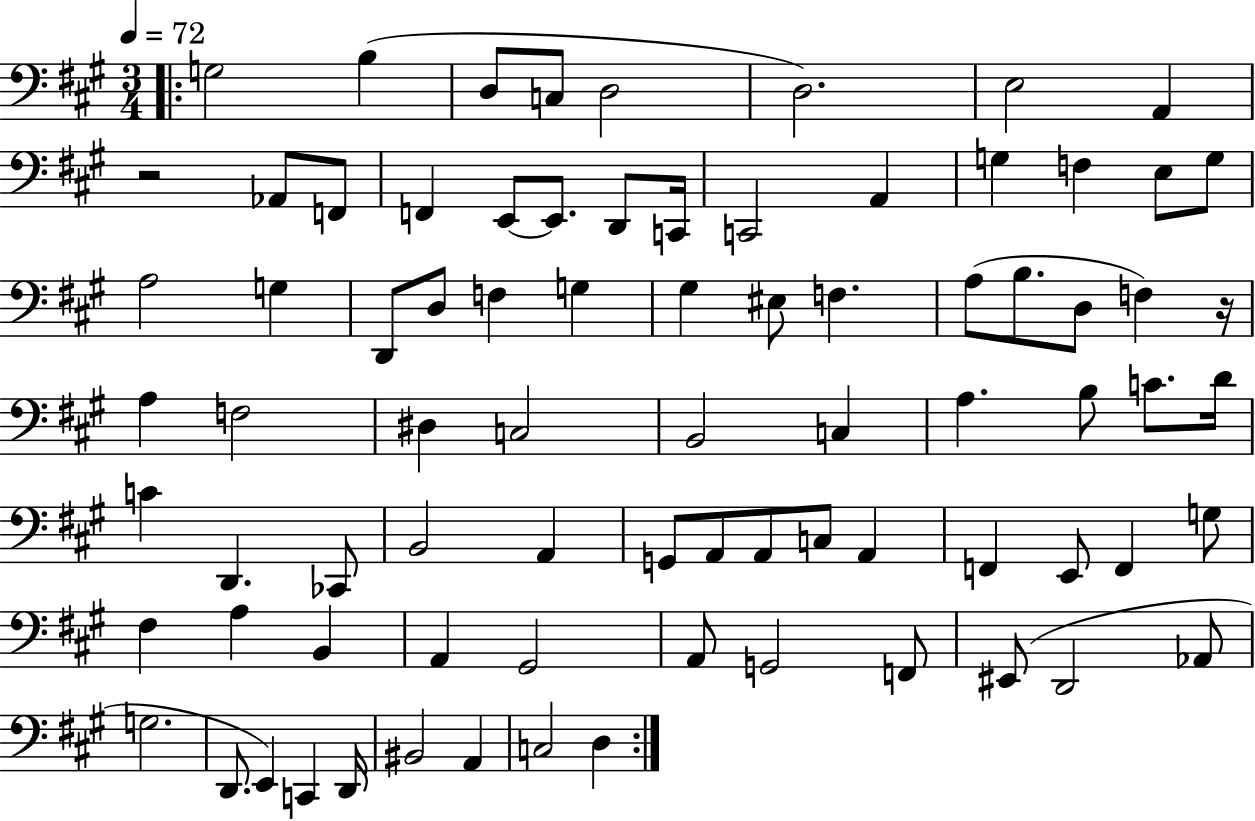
{
  \clef bass
  \numericTimeSignature
  \time 3/4
  \key a \major
  \tempo 4 = 72
  \repeat volta 2 { \bar ".|:" g2 b4( | d8 c8 d2 | d2.) | e2 a,4 | \break r2 aes,8 f,8 | f,4 e,8~ e,8. d,8 c,16 | c,2 a,4 | g4 f4 e8 g8 | \break a2 g4 | d,8 d8 f4 g4 | gis4 eis8 f4. | a8( b8. d8 f4) r16 | \break a4 f2 | dis4 c2 | b,2 c4 | a4. b8 c'8. d'16 | \break c'4 d,4. ces,8 | b,2 a,4 | g,8 a,8 a,8 c8 a,4 | f,4 e,8 f,4 g8 | \break fis4 a4 b,4 | a,4 gis,2 | a,8 g,2 f,8 | eis,8( d,2 aes,8 | \break g2. | d,8. e,4) c,4 d,16 | bis,2 a,4 | c2 d4 | \break }
}